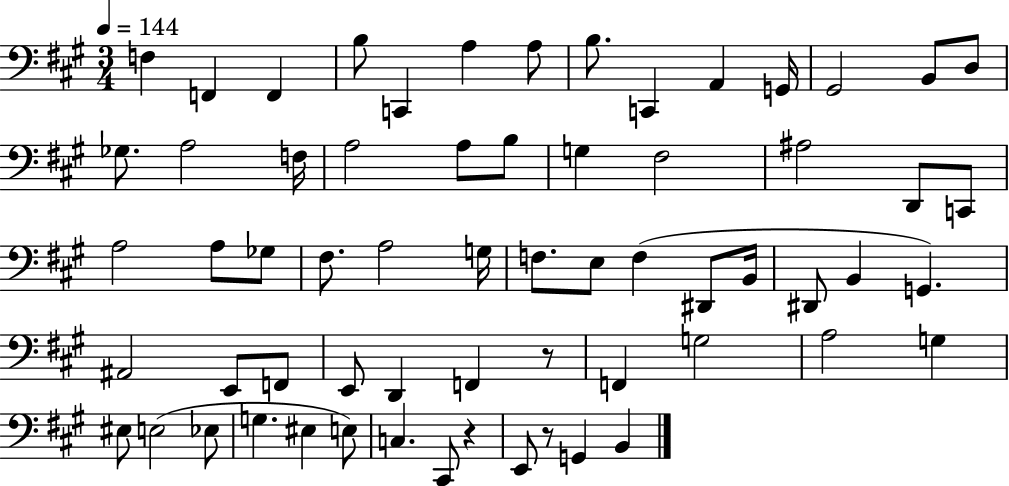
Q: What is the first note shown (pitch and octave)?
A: F3